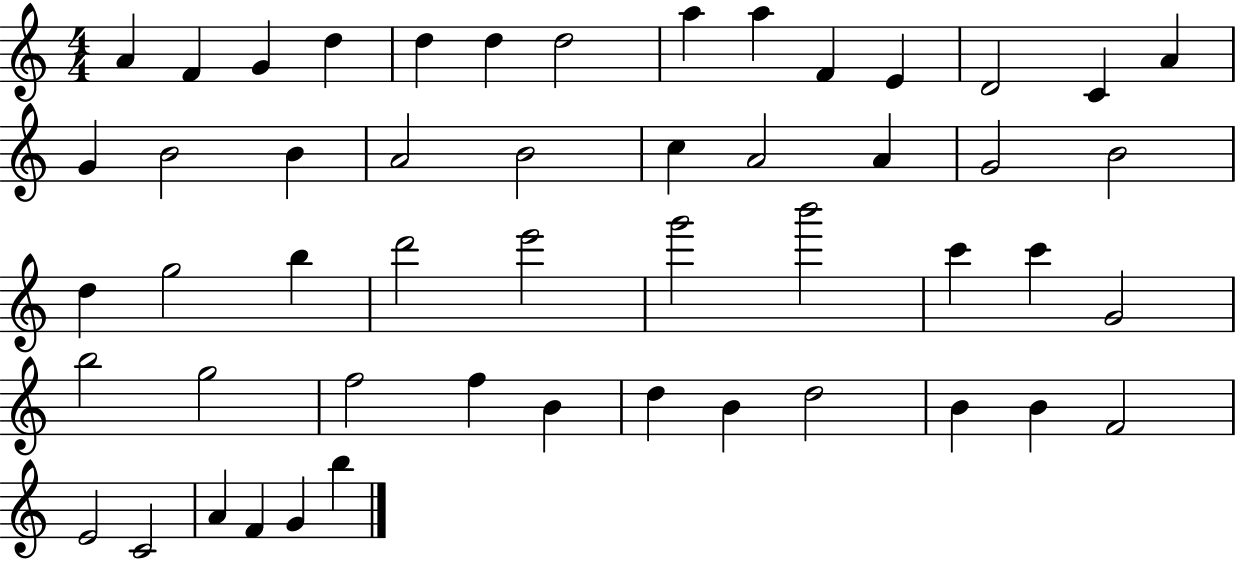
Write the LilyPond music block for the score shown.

{
  \clef treble
  \numericTimeSignature
  \time 4/4
  \key c \major
  a'4 f'4 g'4 d''4 | d''4 d''4 d''2 | a''4 a''4 f'4 e'4 | d'2 c'4 a'4 | \break g'4 b'2 b'4 | a'2 b'2 | c''4 a'2 a'4 | g'2 b'2 | \break d''4 g''2 b''4 | d'''2 e'''2 | g'''2 b'''2 | c'''4 c'''4 g'2 | \break b''2 g''2 | f''2 f''4 b'4 | d''4 b'4 d''2 | b'4 b'4 f'2 | \break e'2 c'2 | a'4 f'4 g'4 b''4 | \bar "|."
}